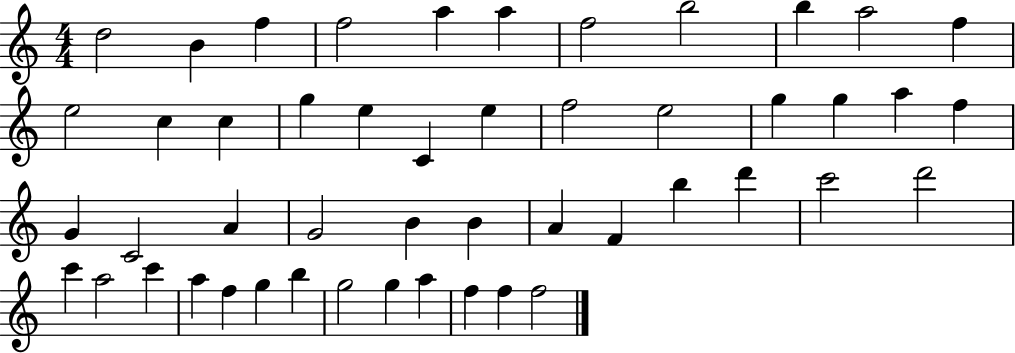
D5/h B4/q F5/q F5/h A5/q A5/q F5/h B5/h B5/q A5/h F5/q E5/h C5/q C5/q G5/q E5/q C4/q E5/q F5/h E5/h G5/q G5/q A5/q F5/q G4/q C4/h A4/q G4/h B4/q B4/q A4/q F4/q B5/q D6/q C6/h D6/h C6/q A5/h C6/q A5/q F5/q G5/q B5/q G5/h G5/q A5/q F5/q F5/q F5/h